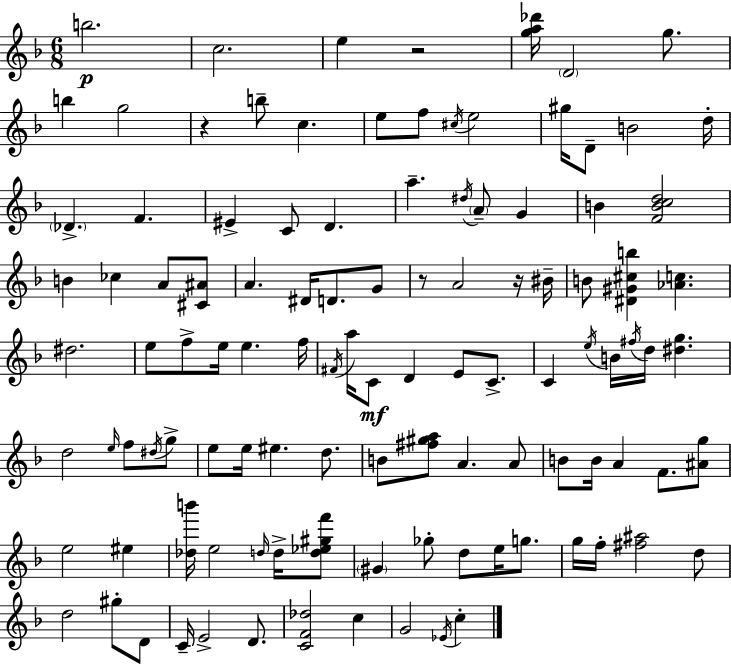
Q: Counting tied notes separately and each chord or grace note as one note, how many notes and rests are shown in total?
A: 109